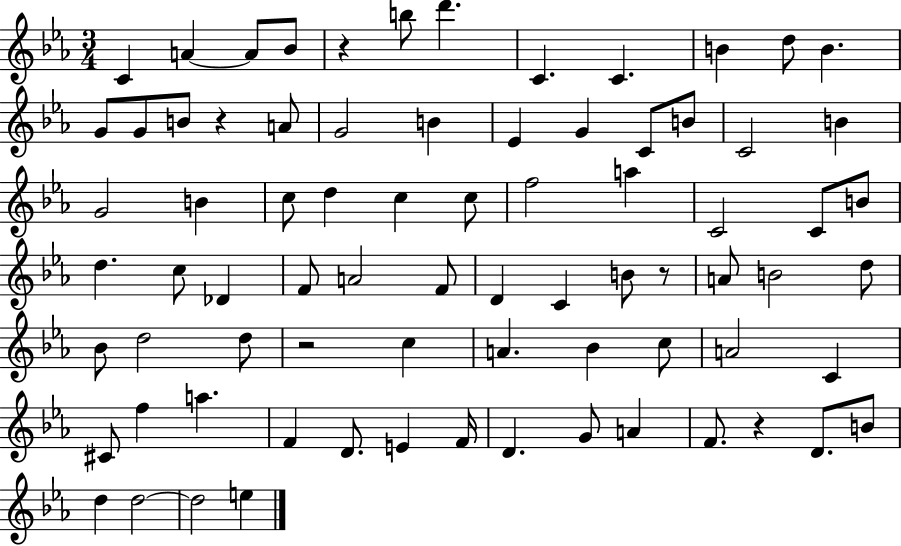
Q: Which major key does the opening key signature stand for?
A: Eb major